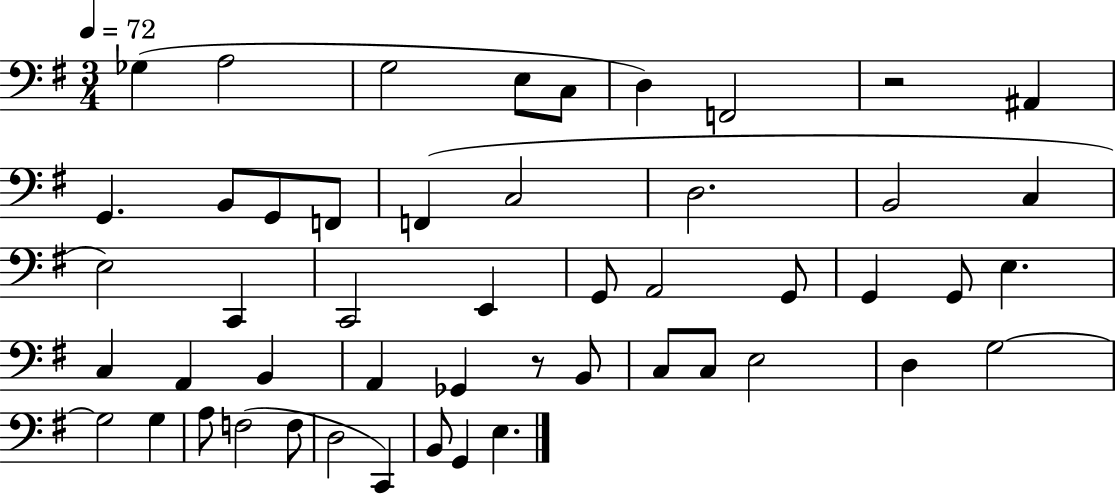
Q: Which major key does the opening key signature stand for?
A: G major